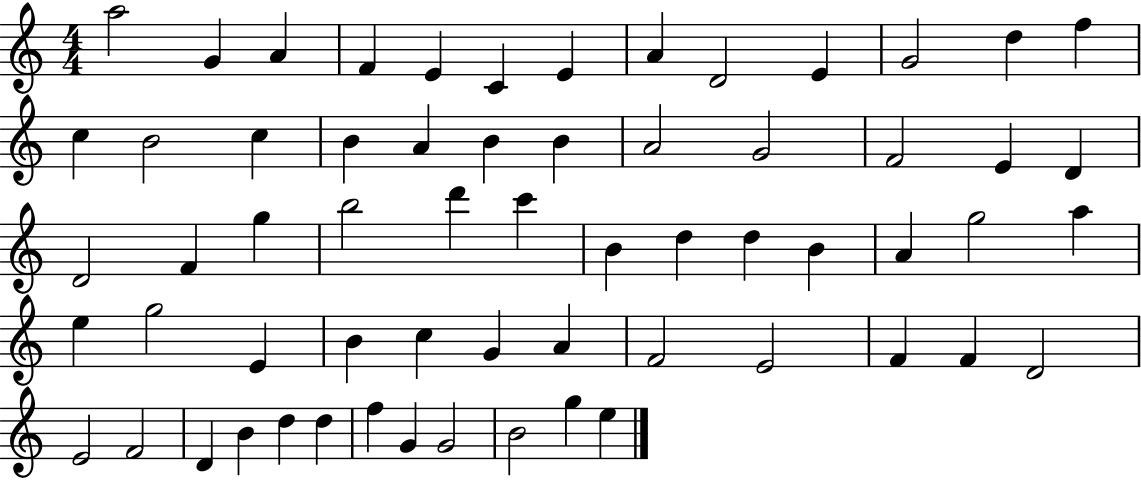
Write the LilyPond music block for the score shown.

{
  \clef treble
  \numericTimeSignature
  \time 4/4
  \key c \major
  a''2 g'4 a'4 | f'4 e'4 c'4 e'4 | a'4 d'2 e'4 | g'2 d''4 f''4 | \break c''4 b'2 c''4 | b'4 a'4 b'4 b'4 | a'2 g'2 | f'2 e'4 d'4 | \break d'2 f'4 g''4 | b''2 d'''4 c'''4 | b'4 d''4 d''4 b'4 | a'4 g''2 a''4 | \break e''4 g''2 e'4 | b'4 c''4 g'4 a'4 | f'2 e'2 | f'4 f'4 d'2 | \break e'2 f'2 | d'4 b'4 d''4 d''4 | f''4 g'4 g'2 | b'2 g''4 e''4 | \break \bar "|."
}